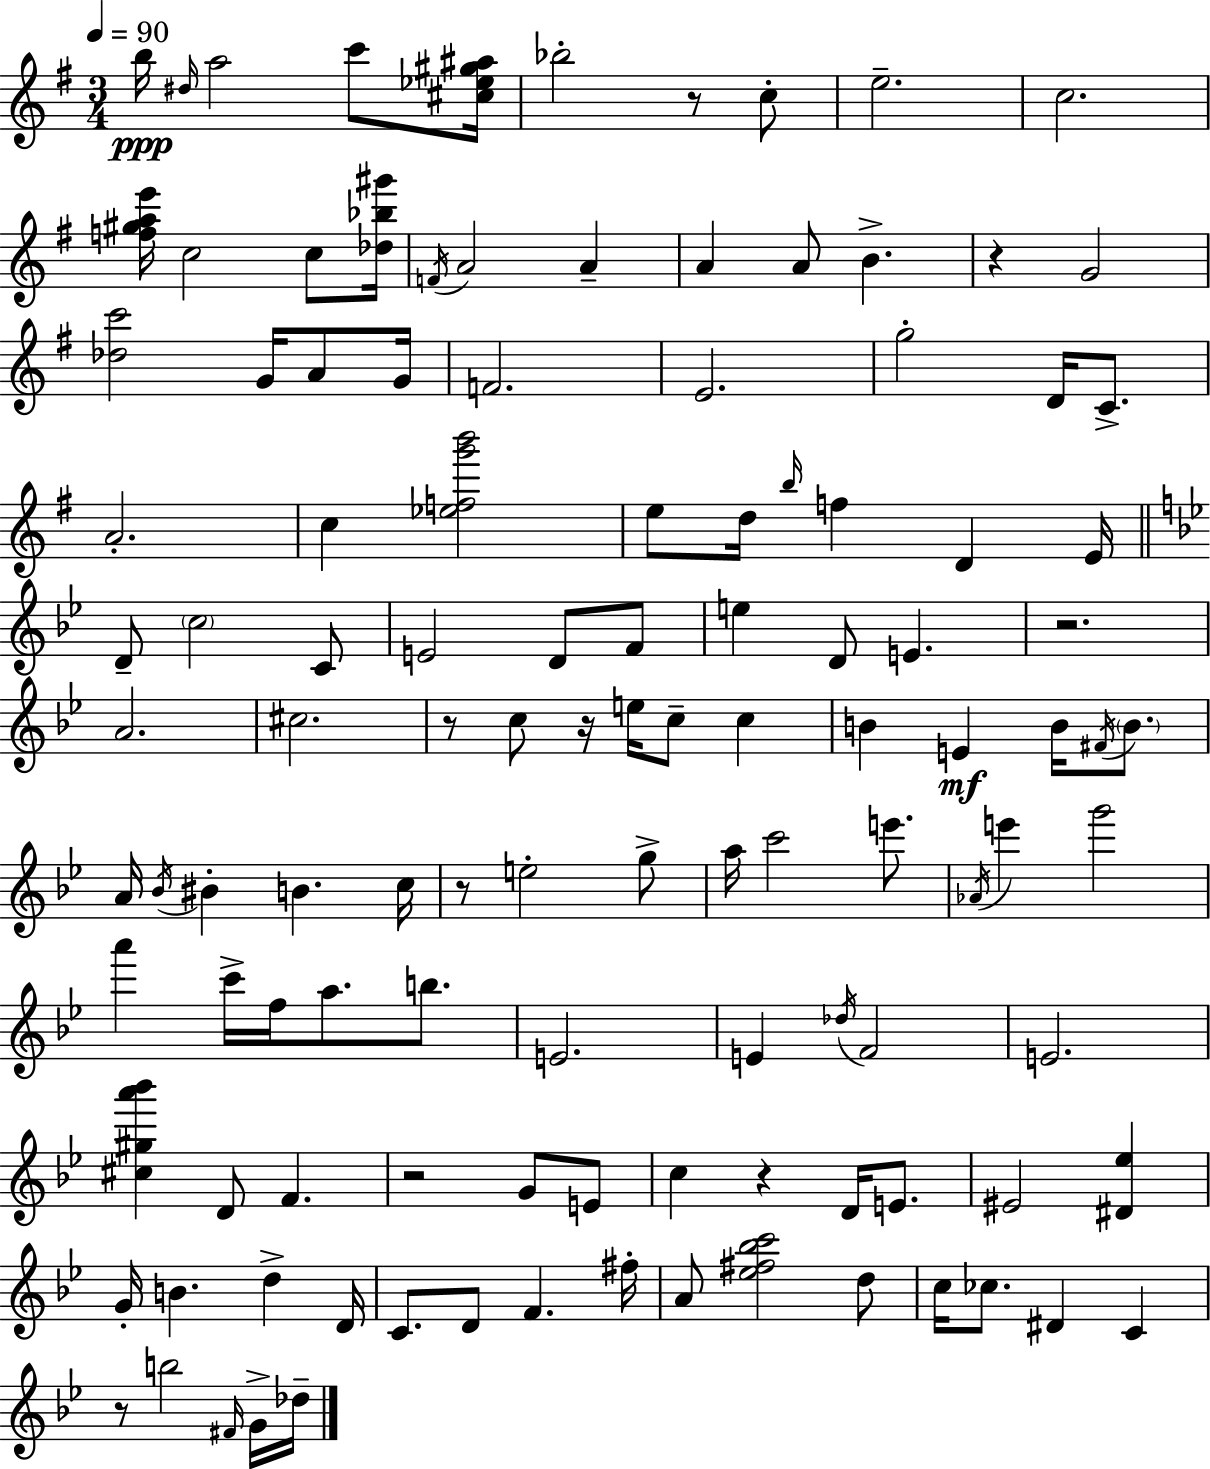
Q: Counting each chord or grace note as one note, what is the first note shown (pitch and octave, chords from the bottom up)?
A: B5